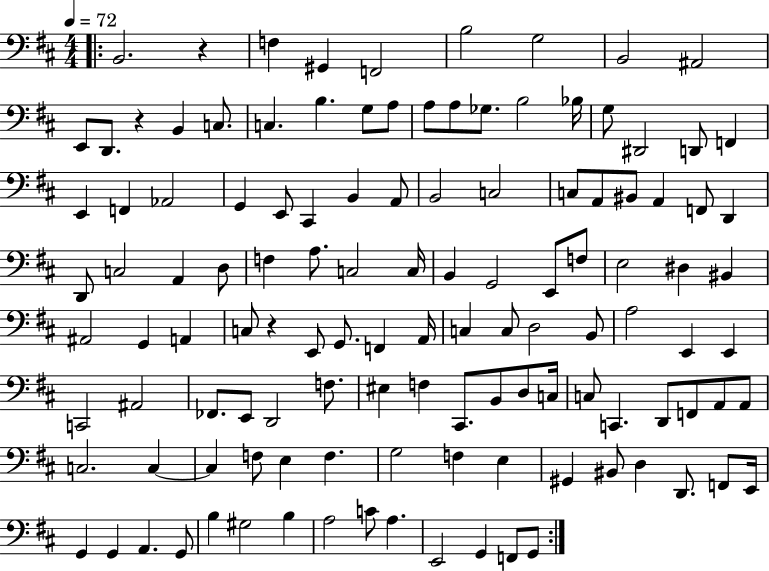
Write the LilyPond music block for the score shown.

{
  \clef bass
  \numericTimeSignature
  \time 4/4
  \key d \major
  \tempo 4 = 72
  \repeat volta 2 { \bar ".|:" b,2. r4 | f4 gis,4 f,2 | b2 g2 | b,2 ais,2 | \break e,8 d,8. r4 b,4 c8. | c4. b4. g8 a8 | a8 a8 ges8. b2 bes16 | g8 dis,2 d,8 f,4 | \break e,4 f,4 aes,2 | g,4 e,8 cis,4 b,4 a,8 | b,2 c2 | c8 a,8 bis,8 a,4 f,8 d,4 | \break d,8 c2 a,4 d8 | f4 a8. c2 c16 | b,4 g,2 e,8 f8 | e2 dis4 bis,4 | \break ais,2 g,4 a,4 | c8 r4 e,8 g,8. f,4 a,16 | c4 c8 d2 b,8 | a2 e,4 e,4 | \break c,2 ais,2 | fes,8. e,8 d,2 f8. | eis4 f4 cis,8. b,8 d8 c16 | c8 c,4. d,8 f,8 a,8 a,8 | \break c2. c4~ | c4 f8 e4 f4. | g2 f4 e4 | gis,4 bis,8 d4 d,8. f,8 e,16 | \break g,4 g,4 a,4. g,8 | b4 gis2 b4 | a2 c'8 a4. | e,2 g,4 f,8 g,8 | \break }
}